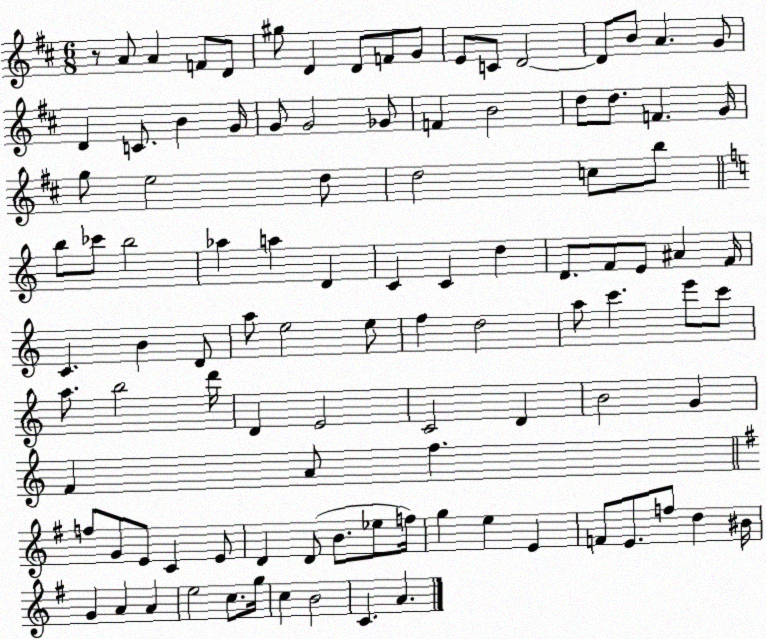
X:1
T:
M:6/8
L:1/8
K:D
z A A2 =F D | ^g D2 D =F =G | E =C D4- | D B A3 G |
D2 =C3/2 B2 G/2 | G G4 _G | =F2 B4 | d d3/2 =F3 G/2 |
g e4 d | d4 =c b ||
K:C
b _c' b4 | _a2 =a2 D2 | C2 C2 d2 | D3/2 F E ^A2 F/2 |
C3 B2 D | a e4 e | f2 d4 | a c'3 e' c' |
a3/2 b4 d'/2 | D2 E4 | C4 D2 | B4 G2 |
F2 A f3 ||
K:Em
=f G E C2 E | D2 (D B3/2 _e =f/2) | g2 e2 E2 | =F E3/2 =f d2 ^B/2 |
G2 A2 A2 | e4 c3/2 g/2 | c2 B4 | C3 A3 |]